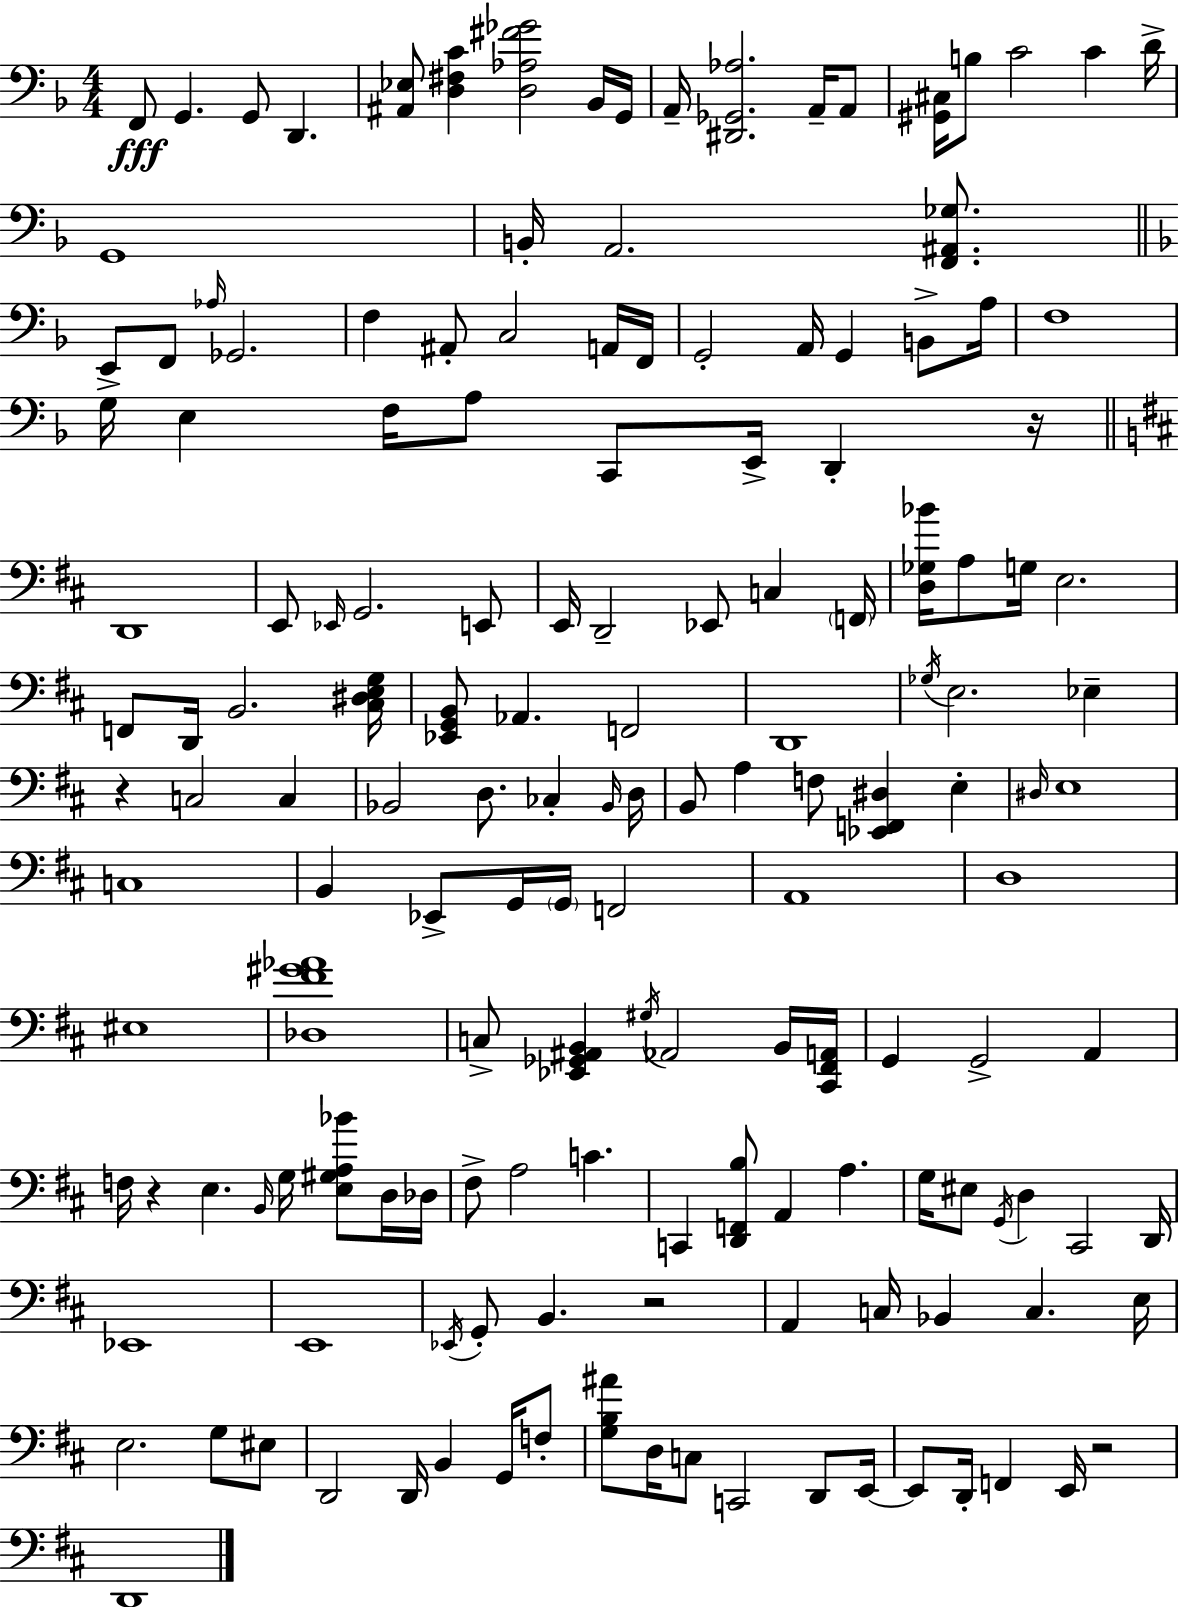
X:1
T:
M:4/4
L:1/8
K:F clef=bass
!fff!F,, G,,3 G,, D,,3 | [^A,,_E,] [D,^F,C]2 [D,_A,^F_G]4 B,,/2 =G,,/2 | !tenuto!A,,/2 [^D,,_G,,_A,]6 !tenuto!=A,,/2 =A,, | [^G,,^C,]/2 =B, =C4 =C2 !accent!D/2 |
G,,8 | .=B,,/2 A,,6 [F,,^A,,_G,]3/2 ||
K:F clef=bass
!accent!E,, F,, {_A,/2} _G,,6 | F,2 .^A,, C,4 =A,,/2 F,,/2 | .G,,4 A,,/2 G,,2 !accent!=B,, A,/2 | F,8 |
G,/2 E,2 F,/2 A, C,, !accent!E,,/2 .D,,2 z/2 ||
K:D clef=bass
D,,8 | E,, {_E,,/2} G,,6 =E,, | E,,/2 !tenuto!D,,4 _E,, =C,2 =F,,/2 | [D,_G,_B]/2 A, =G,/2 E,6 |
=F,, D,,/2 B,,6 [C,^D,E,G,]/2 | [_E,,G,,B,,] _A,,3 =F,,4 | D,,8 | {/_G,/2} E,6 !tenuto!_E,2 |
z2 =C,4 =C,2 | _B,,4 D,3/2 ._C,2 {_B,,/2} D,/2 | B,, A,2 =F, [_E,,=F,,^D,]2 .=E,2 | {^D,/2} E,8 |
=C,8 | B,,2 !accent!_E,, G,,/2 G,,/2 =F,,4 | A,,8 | D,8 |
^E,8 | [_D,F^G_A]8 | !accent!=C, [_E,,_G,,^A,,B,,]2 {/^G,/2} _A,,4 B,,/2 [^C,,F,,=A,,]/2 | G,,2 !accent!G,,4 A,,2 |
=F,/2 z2 E,3 {B,,/2} G,/2 [E,^G,A,_B] D,/2 _D,/2 | !accent!F, A,4 =C3 | =C,,2 [D,,=F,,B,] A,,2 A,3 | G,/2 ^E, {/G,,/2} D,2 C,,4 D,,/2 |
_E,,8 | E,,8 | {/_E,,/2} .G,, B,,3 z4 | A,,2 =C,/2 _B,,2 =C,3 E,/2 |
E,6 G, ^E, | D,,4 D,,/2 B,,2 G,,/2 .=F, | [G,B,^A] D,/2 =C, =C,,4 D,, E,,/2- | E,, .D,,/2 =F,,2 E,,/2 z4 |
D,,8 |]